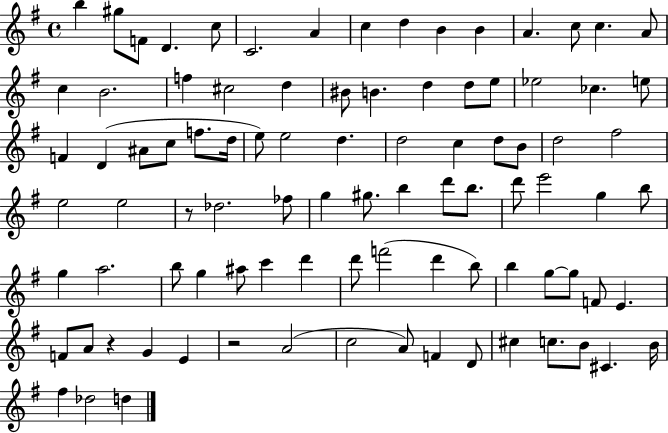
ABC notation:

X:1
T:
M:C
L:1/8
K:G
b2 ^g =F D3 c | C6 A2 | c2 d2 B2 B2 | A3 c c3 A |
c2 B6 | =f2 ^c4 d2 | ^B =B3 d2 d e | _e4 _c3 =e |
=F2 (D2 ^A c =f3/2 d/2 | e) e4 d3 | d4 c2 d B | d4 f4 |
e4 e4 | z _d6 _f | g2 ^g3/2 b2 d' b3/2 | d' e'4 g2 b |
g2 a6 | b g2 ^a c'2 d'2 | d' (=f'4 d'2 b) | b2 g- g =F E3 |
=F A z2 G2 E2 | z4 (A4 | c4 A) =F2 D | ^c2 =c3/2 B ^C3 B/2 |
f2 _d4 =d2 |]